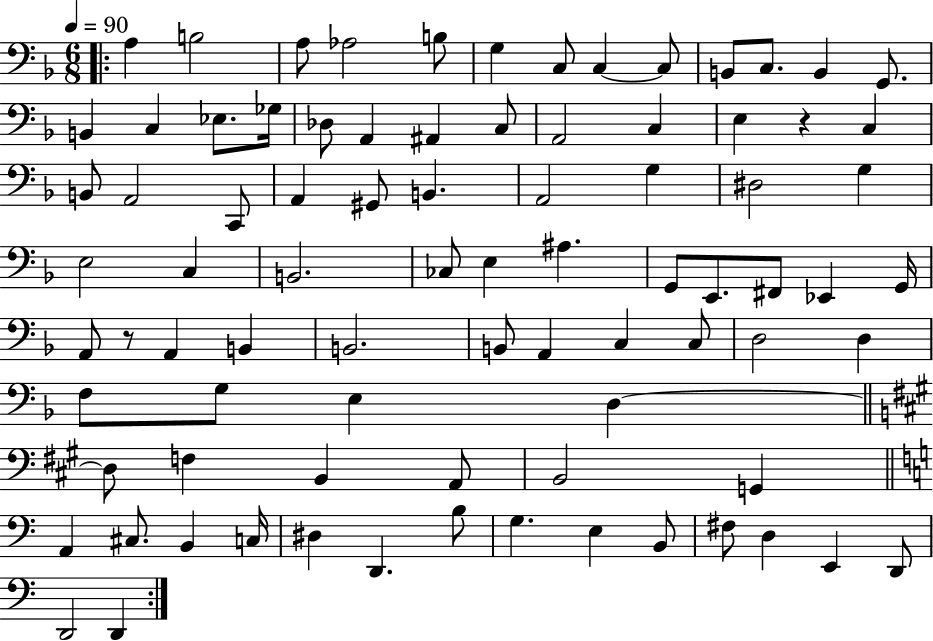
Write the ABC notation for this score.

X:1
T:
M:6/8
L:1/8
Q:1/4=90
K:F clef=bass
|: A,2 =B,4 | A, _A,4 =B, | G,2 C, C,2- C, | =B,, C,3/2 =B,,2 G,,3/2 |
=B,,2 C,2 _E,3/2 _G,/2 | _D, A,,2 ^A,,2 C, | A,,4 C,2 | E,2 z2 C,2 |
=B,, A,,4 C,, | A,,2 ^G,, =B,,3 | A,,4 G,2 | ^D,4 G,2 |
E,4 C,2 | =B,,6 | _C, E,2 ^A,3 | G,, E,,3/2 ^F,, _E,,2 G,,/2 |
A,, z A,,2 =B,,2 | =B,,6 | =B,, A,,2 C,2 C, | D,4 D,2 |
F, G, E,2 D,2- ||
K:A clef=bass
D, =F,2 B,,2 A,, | B,,4 =G,,2 ||
K:Am clef=bass
A,,2 ^C,3/2 B,,2 =C,/2 | ^D,2 =D,,3 B, | G,3 E,2 B,, | ^F, D,2 E,,2 D,, |
D,,4 D,,2 :|